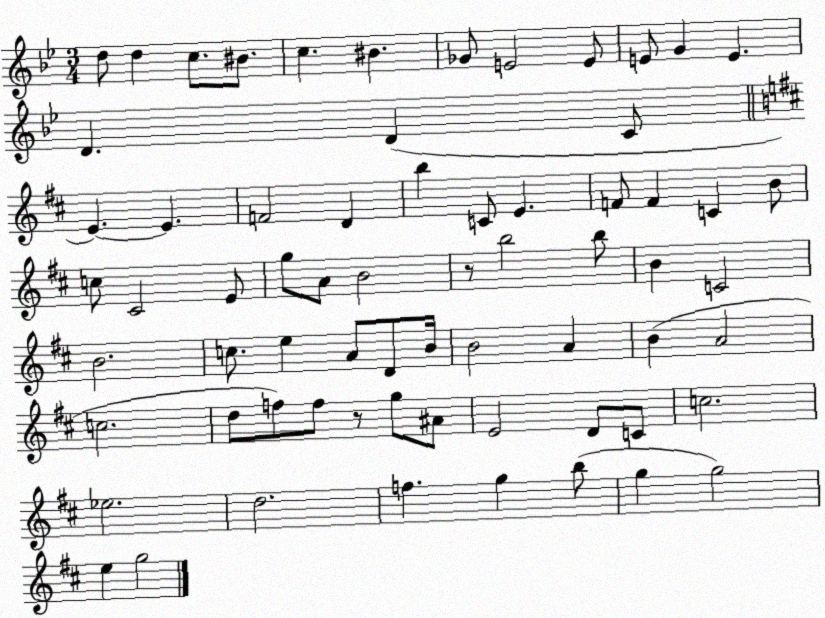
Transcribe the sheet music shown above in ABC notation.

X:1
T:
M:3/4
L:1/8
K:Bb
d d2 c3/2 ^B3/2 | c3 ^B3 | _G =E4 =E | =E G2 =E3 |
D3 (D2 C ||
K:Bm
E3-) E3 | =F4 D2 | b2 =C E3 | =F =F2 =C2 B |
=c ^C4 E | g A B4 | z b4 b | B2 =C4 |
B6 | =c3/2 e2 A D B/2 | B4 A2 | (B2 A4 |
=c6 | d =f) =f z g ^A | E4 D =C | =c6 |
_e6 | d6 | =f3 g2 (b | g2 g4) |
e2 g4 |]